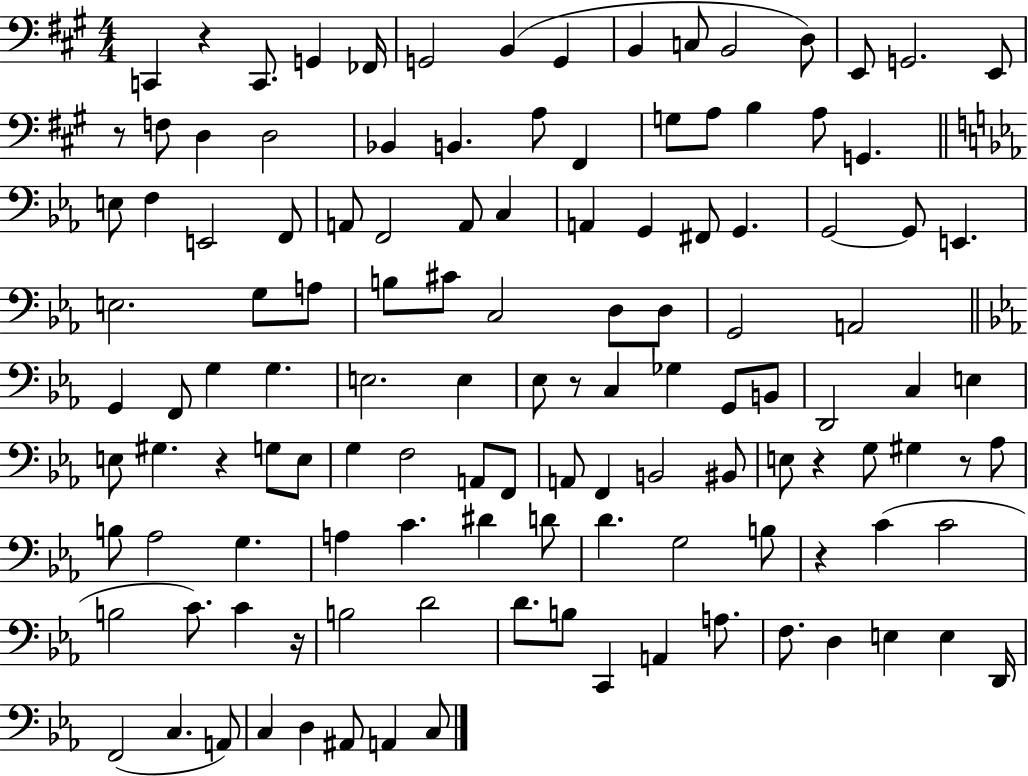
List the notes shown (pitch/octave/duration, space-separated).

C2/q R/q C2/e. G2/q Fb2/s G2/h B2/q G2/q B2/q C3/e B2/h D3/e E2/e G2/h. E2/e R/e F3/e D3/q D3/h Bb2/q B2/q. A3/e F#2/q G3/e A3/e B3/q A3/e G2/q. E3/e F3/q E2/h F2/e A2/e F2/h A2/e C3/q A2/q G2/q F#2/e G2/q. G2/h G2/e E2/q. E3/h. G3/e A3/e B3/e C#4/e C3/h D3/e D3/e G2/h A2/h G2/q F2/e G3/q G3/q. E3/h. E3/q Eb3/e R/e C3/q Gb3/q G2/e B2/e D2/h C3/q E3/q E3/e G#3/q. R/q G3/e E3/e G3/q F3/h A2/e F2/e A2/e F2/q B2/h B#2/e E3/e R/q G3/e G#3/q R/e Ab3/e B3/e Ab3/h G3/q. A3/q C4/q. D#4/q D4/e D4/q. G3/h B3/e R/q C4/q C4/h B3/h C4/e. C4/q R/s B3/h D4/h D4/e. B3/e C2/q A2/q A3/e. F3/e. D3/q E3/q E3/q D2/s F2/h C3/q. A2/e C3/q D3/q A#2/e A2/q C3/e